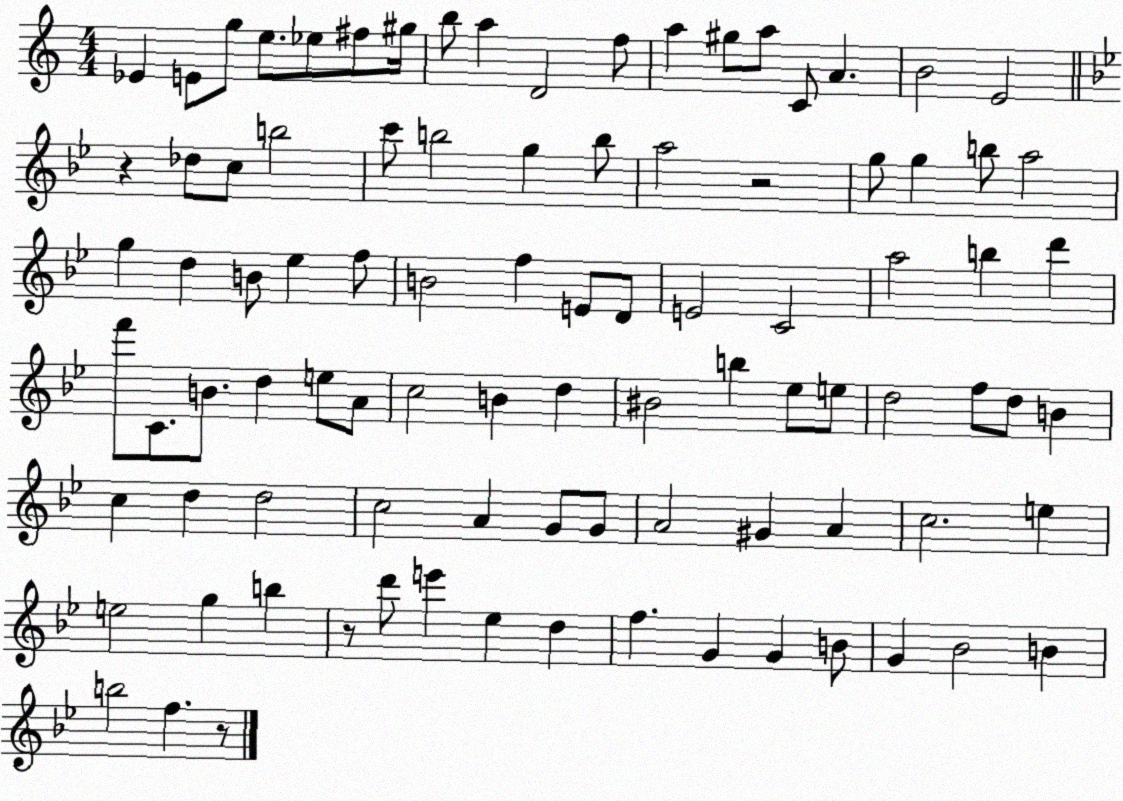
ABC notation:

X:1
T:
M:4/4
L:1/8
K:C
_E2 =E g =e3/2 _e ^f ^g/2 | b a2 D4 f | a2 ^g a C A3 | B4 E4 ||
K:Bb
z2 _d c =b4 | c' =b4 g2 =b | a4 z4 | g g2 =b a4 |
g2 d2 =B e2 f | =B4 f2 =E D | =E4 C4 | a4 =b2 d'2 |
f' C3/2 =B3/2 d2 =e A | c4 =B2 d2 | ^B4 =b2 e =e | d4 f d =B2 |
c2 d2 d4 | c4 A2 G G | A4 ^G2 A2 | c6 =e2 |
=e4 g2 =b2 | z d' =e'2 _e2 d2 | f3 G2 G2 =B | G2 B4 =B2 |
=b4 f3 z |]